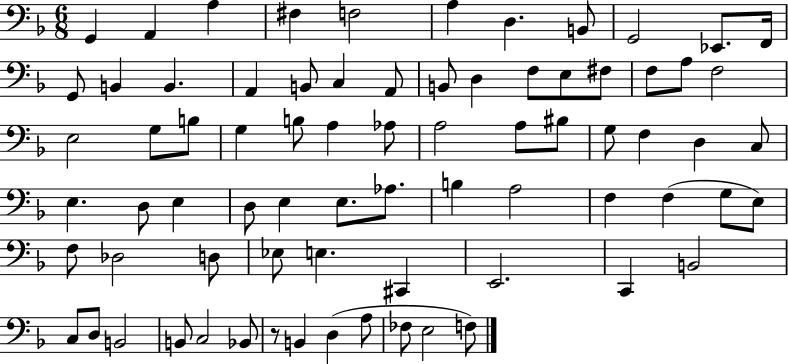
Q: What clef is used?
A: bass